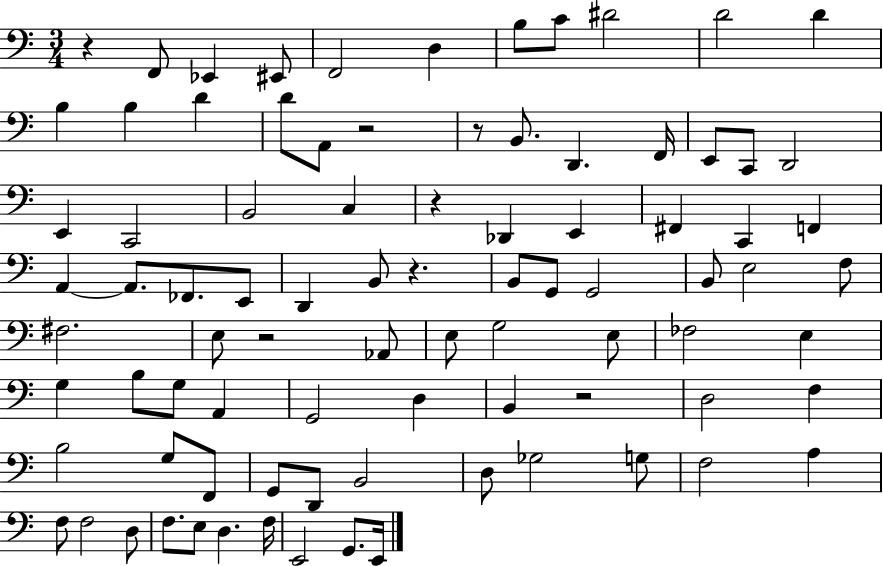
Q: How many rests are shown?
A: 7